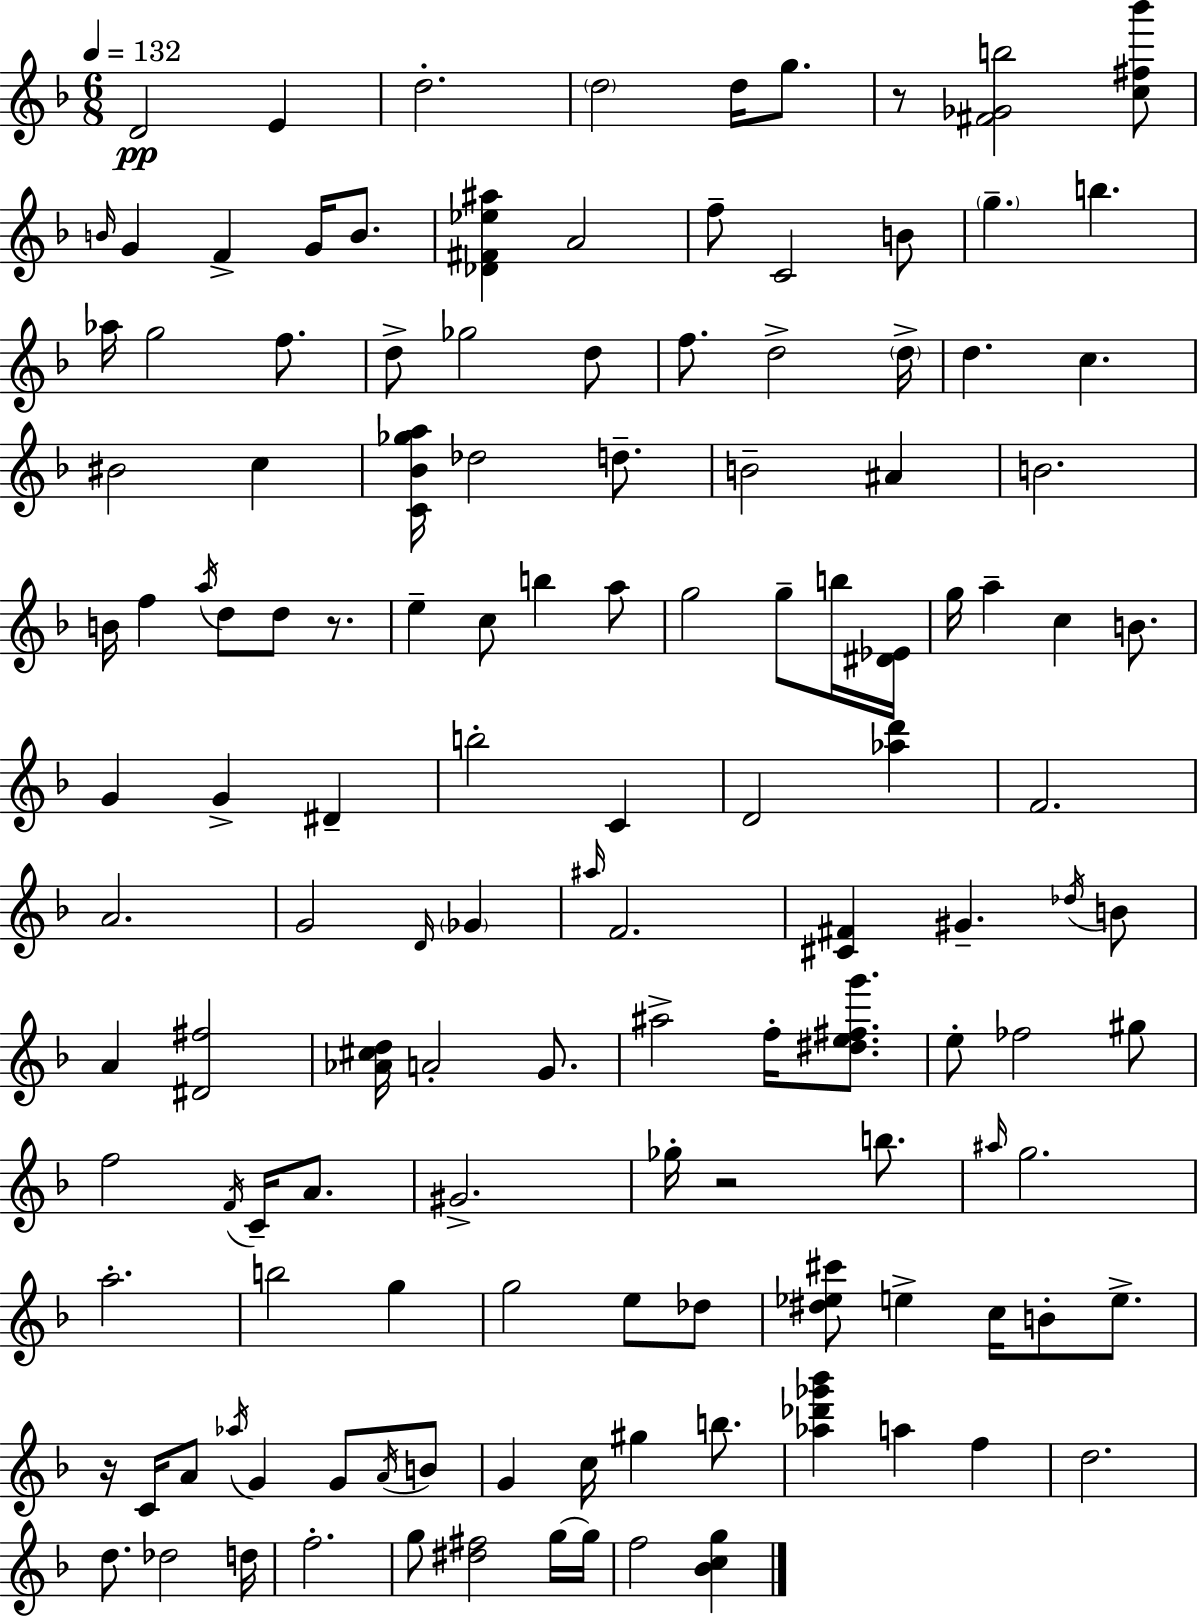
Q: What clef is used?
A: treble